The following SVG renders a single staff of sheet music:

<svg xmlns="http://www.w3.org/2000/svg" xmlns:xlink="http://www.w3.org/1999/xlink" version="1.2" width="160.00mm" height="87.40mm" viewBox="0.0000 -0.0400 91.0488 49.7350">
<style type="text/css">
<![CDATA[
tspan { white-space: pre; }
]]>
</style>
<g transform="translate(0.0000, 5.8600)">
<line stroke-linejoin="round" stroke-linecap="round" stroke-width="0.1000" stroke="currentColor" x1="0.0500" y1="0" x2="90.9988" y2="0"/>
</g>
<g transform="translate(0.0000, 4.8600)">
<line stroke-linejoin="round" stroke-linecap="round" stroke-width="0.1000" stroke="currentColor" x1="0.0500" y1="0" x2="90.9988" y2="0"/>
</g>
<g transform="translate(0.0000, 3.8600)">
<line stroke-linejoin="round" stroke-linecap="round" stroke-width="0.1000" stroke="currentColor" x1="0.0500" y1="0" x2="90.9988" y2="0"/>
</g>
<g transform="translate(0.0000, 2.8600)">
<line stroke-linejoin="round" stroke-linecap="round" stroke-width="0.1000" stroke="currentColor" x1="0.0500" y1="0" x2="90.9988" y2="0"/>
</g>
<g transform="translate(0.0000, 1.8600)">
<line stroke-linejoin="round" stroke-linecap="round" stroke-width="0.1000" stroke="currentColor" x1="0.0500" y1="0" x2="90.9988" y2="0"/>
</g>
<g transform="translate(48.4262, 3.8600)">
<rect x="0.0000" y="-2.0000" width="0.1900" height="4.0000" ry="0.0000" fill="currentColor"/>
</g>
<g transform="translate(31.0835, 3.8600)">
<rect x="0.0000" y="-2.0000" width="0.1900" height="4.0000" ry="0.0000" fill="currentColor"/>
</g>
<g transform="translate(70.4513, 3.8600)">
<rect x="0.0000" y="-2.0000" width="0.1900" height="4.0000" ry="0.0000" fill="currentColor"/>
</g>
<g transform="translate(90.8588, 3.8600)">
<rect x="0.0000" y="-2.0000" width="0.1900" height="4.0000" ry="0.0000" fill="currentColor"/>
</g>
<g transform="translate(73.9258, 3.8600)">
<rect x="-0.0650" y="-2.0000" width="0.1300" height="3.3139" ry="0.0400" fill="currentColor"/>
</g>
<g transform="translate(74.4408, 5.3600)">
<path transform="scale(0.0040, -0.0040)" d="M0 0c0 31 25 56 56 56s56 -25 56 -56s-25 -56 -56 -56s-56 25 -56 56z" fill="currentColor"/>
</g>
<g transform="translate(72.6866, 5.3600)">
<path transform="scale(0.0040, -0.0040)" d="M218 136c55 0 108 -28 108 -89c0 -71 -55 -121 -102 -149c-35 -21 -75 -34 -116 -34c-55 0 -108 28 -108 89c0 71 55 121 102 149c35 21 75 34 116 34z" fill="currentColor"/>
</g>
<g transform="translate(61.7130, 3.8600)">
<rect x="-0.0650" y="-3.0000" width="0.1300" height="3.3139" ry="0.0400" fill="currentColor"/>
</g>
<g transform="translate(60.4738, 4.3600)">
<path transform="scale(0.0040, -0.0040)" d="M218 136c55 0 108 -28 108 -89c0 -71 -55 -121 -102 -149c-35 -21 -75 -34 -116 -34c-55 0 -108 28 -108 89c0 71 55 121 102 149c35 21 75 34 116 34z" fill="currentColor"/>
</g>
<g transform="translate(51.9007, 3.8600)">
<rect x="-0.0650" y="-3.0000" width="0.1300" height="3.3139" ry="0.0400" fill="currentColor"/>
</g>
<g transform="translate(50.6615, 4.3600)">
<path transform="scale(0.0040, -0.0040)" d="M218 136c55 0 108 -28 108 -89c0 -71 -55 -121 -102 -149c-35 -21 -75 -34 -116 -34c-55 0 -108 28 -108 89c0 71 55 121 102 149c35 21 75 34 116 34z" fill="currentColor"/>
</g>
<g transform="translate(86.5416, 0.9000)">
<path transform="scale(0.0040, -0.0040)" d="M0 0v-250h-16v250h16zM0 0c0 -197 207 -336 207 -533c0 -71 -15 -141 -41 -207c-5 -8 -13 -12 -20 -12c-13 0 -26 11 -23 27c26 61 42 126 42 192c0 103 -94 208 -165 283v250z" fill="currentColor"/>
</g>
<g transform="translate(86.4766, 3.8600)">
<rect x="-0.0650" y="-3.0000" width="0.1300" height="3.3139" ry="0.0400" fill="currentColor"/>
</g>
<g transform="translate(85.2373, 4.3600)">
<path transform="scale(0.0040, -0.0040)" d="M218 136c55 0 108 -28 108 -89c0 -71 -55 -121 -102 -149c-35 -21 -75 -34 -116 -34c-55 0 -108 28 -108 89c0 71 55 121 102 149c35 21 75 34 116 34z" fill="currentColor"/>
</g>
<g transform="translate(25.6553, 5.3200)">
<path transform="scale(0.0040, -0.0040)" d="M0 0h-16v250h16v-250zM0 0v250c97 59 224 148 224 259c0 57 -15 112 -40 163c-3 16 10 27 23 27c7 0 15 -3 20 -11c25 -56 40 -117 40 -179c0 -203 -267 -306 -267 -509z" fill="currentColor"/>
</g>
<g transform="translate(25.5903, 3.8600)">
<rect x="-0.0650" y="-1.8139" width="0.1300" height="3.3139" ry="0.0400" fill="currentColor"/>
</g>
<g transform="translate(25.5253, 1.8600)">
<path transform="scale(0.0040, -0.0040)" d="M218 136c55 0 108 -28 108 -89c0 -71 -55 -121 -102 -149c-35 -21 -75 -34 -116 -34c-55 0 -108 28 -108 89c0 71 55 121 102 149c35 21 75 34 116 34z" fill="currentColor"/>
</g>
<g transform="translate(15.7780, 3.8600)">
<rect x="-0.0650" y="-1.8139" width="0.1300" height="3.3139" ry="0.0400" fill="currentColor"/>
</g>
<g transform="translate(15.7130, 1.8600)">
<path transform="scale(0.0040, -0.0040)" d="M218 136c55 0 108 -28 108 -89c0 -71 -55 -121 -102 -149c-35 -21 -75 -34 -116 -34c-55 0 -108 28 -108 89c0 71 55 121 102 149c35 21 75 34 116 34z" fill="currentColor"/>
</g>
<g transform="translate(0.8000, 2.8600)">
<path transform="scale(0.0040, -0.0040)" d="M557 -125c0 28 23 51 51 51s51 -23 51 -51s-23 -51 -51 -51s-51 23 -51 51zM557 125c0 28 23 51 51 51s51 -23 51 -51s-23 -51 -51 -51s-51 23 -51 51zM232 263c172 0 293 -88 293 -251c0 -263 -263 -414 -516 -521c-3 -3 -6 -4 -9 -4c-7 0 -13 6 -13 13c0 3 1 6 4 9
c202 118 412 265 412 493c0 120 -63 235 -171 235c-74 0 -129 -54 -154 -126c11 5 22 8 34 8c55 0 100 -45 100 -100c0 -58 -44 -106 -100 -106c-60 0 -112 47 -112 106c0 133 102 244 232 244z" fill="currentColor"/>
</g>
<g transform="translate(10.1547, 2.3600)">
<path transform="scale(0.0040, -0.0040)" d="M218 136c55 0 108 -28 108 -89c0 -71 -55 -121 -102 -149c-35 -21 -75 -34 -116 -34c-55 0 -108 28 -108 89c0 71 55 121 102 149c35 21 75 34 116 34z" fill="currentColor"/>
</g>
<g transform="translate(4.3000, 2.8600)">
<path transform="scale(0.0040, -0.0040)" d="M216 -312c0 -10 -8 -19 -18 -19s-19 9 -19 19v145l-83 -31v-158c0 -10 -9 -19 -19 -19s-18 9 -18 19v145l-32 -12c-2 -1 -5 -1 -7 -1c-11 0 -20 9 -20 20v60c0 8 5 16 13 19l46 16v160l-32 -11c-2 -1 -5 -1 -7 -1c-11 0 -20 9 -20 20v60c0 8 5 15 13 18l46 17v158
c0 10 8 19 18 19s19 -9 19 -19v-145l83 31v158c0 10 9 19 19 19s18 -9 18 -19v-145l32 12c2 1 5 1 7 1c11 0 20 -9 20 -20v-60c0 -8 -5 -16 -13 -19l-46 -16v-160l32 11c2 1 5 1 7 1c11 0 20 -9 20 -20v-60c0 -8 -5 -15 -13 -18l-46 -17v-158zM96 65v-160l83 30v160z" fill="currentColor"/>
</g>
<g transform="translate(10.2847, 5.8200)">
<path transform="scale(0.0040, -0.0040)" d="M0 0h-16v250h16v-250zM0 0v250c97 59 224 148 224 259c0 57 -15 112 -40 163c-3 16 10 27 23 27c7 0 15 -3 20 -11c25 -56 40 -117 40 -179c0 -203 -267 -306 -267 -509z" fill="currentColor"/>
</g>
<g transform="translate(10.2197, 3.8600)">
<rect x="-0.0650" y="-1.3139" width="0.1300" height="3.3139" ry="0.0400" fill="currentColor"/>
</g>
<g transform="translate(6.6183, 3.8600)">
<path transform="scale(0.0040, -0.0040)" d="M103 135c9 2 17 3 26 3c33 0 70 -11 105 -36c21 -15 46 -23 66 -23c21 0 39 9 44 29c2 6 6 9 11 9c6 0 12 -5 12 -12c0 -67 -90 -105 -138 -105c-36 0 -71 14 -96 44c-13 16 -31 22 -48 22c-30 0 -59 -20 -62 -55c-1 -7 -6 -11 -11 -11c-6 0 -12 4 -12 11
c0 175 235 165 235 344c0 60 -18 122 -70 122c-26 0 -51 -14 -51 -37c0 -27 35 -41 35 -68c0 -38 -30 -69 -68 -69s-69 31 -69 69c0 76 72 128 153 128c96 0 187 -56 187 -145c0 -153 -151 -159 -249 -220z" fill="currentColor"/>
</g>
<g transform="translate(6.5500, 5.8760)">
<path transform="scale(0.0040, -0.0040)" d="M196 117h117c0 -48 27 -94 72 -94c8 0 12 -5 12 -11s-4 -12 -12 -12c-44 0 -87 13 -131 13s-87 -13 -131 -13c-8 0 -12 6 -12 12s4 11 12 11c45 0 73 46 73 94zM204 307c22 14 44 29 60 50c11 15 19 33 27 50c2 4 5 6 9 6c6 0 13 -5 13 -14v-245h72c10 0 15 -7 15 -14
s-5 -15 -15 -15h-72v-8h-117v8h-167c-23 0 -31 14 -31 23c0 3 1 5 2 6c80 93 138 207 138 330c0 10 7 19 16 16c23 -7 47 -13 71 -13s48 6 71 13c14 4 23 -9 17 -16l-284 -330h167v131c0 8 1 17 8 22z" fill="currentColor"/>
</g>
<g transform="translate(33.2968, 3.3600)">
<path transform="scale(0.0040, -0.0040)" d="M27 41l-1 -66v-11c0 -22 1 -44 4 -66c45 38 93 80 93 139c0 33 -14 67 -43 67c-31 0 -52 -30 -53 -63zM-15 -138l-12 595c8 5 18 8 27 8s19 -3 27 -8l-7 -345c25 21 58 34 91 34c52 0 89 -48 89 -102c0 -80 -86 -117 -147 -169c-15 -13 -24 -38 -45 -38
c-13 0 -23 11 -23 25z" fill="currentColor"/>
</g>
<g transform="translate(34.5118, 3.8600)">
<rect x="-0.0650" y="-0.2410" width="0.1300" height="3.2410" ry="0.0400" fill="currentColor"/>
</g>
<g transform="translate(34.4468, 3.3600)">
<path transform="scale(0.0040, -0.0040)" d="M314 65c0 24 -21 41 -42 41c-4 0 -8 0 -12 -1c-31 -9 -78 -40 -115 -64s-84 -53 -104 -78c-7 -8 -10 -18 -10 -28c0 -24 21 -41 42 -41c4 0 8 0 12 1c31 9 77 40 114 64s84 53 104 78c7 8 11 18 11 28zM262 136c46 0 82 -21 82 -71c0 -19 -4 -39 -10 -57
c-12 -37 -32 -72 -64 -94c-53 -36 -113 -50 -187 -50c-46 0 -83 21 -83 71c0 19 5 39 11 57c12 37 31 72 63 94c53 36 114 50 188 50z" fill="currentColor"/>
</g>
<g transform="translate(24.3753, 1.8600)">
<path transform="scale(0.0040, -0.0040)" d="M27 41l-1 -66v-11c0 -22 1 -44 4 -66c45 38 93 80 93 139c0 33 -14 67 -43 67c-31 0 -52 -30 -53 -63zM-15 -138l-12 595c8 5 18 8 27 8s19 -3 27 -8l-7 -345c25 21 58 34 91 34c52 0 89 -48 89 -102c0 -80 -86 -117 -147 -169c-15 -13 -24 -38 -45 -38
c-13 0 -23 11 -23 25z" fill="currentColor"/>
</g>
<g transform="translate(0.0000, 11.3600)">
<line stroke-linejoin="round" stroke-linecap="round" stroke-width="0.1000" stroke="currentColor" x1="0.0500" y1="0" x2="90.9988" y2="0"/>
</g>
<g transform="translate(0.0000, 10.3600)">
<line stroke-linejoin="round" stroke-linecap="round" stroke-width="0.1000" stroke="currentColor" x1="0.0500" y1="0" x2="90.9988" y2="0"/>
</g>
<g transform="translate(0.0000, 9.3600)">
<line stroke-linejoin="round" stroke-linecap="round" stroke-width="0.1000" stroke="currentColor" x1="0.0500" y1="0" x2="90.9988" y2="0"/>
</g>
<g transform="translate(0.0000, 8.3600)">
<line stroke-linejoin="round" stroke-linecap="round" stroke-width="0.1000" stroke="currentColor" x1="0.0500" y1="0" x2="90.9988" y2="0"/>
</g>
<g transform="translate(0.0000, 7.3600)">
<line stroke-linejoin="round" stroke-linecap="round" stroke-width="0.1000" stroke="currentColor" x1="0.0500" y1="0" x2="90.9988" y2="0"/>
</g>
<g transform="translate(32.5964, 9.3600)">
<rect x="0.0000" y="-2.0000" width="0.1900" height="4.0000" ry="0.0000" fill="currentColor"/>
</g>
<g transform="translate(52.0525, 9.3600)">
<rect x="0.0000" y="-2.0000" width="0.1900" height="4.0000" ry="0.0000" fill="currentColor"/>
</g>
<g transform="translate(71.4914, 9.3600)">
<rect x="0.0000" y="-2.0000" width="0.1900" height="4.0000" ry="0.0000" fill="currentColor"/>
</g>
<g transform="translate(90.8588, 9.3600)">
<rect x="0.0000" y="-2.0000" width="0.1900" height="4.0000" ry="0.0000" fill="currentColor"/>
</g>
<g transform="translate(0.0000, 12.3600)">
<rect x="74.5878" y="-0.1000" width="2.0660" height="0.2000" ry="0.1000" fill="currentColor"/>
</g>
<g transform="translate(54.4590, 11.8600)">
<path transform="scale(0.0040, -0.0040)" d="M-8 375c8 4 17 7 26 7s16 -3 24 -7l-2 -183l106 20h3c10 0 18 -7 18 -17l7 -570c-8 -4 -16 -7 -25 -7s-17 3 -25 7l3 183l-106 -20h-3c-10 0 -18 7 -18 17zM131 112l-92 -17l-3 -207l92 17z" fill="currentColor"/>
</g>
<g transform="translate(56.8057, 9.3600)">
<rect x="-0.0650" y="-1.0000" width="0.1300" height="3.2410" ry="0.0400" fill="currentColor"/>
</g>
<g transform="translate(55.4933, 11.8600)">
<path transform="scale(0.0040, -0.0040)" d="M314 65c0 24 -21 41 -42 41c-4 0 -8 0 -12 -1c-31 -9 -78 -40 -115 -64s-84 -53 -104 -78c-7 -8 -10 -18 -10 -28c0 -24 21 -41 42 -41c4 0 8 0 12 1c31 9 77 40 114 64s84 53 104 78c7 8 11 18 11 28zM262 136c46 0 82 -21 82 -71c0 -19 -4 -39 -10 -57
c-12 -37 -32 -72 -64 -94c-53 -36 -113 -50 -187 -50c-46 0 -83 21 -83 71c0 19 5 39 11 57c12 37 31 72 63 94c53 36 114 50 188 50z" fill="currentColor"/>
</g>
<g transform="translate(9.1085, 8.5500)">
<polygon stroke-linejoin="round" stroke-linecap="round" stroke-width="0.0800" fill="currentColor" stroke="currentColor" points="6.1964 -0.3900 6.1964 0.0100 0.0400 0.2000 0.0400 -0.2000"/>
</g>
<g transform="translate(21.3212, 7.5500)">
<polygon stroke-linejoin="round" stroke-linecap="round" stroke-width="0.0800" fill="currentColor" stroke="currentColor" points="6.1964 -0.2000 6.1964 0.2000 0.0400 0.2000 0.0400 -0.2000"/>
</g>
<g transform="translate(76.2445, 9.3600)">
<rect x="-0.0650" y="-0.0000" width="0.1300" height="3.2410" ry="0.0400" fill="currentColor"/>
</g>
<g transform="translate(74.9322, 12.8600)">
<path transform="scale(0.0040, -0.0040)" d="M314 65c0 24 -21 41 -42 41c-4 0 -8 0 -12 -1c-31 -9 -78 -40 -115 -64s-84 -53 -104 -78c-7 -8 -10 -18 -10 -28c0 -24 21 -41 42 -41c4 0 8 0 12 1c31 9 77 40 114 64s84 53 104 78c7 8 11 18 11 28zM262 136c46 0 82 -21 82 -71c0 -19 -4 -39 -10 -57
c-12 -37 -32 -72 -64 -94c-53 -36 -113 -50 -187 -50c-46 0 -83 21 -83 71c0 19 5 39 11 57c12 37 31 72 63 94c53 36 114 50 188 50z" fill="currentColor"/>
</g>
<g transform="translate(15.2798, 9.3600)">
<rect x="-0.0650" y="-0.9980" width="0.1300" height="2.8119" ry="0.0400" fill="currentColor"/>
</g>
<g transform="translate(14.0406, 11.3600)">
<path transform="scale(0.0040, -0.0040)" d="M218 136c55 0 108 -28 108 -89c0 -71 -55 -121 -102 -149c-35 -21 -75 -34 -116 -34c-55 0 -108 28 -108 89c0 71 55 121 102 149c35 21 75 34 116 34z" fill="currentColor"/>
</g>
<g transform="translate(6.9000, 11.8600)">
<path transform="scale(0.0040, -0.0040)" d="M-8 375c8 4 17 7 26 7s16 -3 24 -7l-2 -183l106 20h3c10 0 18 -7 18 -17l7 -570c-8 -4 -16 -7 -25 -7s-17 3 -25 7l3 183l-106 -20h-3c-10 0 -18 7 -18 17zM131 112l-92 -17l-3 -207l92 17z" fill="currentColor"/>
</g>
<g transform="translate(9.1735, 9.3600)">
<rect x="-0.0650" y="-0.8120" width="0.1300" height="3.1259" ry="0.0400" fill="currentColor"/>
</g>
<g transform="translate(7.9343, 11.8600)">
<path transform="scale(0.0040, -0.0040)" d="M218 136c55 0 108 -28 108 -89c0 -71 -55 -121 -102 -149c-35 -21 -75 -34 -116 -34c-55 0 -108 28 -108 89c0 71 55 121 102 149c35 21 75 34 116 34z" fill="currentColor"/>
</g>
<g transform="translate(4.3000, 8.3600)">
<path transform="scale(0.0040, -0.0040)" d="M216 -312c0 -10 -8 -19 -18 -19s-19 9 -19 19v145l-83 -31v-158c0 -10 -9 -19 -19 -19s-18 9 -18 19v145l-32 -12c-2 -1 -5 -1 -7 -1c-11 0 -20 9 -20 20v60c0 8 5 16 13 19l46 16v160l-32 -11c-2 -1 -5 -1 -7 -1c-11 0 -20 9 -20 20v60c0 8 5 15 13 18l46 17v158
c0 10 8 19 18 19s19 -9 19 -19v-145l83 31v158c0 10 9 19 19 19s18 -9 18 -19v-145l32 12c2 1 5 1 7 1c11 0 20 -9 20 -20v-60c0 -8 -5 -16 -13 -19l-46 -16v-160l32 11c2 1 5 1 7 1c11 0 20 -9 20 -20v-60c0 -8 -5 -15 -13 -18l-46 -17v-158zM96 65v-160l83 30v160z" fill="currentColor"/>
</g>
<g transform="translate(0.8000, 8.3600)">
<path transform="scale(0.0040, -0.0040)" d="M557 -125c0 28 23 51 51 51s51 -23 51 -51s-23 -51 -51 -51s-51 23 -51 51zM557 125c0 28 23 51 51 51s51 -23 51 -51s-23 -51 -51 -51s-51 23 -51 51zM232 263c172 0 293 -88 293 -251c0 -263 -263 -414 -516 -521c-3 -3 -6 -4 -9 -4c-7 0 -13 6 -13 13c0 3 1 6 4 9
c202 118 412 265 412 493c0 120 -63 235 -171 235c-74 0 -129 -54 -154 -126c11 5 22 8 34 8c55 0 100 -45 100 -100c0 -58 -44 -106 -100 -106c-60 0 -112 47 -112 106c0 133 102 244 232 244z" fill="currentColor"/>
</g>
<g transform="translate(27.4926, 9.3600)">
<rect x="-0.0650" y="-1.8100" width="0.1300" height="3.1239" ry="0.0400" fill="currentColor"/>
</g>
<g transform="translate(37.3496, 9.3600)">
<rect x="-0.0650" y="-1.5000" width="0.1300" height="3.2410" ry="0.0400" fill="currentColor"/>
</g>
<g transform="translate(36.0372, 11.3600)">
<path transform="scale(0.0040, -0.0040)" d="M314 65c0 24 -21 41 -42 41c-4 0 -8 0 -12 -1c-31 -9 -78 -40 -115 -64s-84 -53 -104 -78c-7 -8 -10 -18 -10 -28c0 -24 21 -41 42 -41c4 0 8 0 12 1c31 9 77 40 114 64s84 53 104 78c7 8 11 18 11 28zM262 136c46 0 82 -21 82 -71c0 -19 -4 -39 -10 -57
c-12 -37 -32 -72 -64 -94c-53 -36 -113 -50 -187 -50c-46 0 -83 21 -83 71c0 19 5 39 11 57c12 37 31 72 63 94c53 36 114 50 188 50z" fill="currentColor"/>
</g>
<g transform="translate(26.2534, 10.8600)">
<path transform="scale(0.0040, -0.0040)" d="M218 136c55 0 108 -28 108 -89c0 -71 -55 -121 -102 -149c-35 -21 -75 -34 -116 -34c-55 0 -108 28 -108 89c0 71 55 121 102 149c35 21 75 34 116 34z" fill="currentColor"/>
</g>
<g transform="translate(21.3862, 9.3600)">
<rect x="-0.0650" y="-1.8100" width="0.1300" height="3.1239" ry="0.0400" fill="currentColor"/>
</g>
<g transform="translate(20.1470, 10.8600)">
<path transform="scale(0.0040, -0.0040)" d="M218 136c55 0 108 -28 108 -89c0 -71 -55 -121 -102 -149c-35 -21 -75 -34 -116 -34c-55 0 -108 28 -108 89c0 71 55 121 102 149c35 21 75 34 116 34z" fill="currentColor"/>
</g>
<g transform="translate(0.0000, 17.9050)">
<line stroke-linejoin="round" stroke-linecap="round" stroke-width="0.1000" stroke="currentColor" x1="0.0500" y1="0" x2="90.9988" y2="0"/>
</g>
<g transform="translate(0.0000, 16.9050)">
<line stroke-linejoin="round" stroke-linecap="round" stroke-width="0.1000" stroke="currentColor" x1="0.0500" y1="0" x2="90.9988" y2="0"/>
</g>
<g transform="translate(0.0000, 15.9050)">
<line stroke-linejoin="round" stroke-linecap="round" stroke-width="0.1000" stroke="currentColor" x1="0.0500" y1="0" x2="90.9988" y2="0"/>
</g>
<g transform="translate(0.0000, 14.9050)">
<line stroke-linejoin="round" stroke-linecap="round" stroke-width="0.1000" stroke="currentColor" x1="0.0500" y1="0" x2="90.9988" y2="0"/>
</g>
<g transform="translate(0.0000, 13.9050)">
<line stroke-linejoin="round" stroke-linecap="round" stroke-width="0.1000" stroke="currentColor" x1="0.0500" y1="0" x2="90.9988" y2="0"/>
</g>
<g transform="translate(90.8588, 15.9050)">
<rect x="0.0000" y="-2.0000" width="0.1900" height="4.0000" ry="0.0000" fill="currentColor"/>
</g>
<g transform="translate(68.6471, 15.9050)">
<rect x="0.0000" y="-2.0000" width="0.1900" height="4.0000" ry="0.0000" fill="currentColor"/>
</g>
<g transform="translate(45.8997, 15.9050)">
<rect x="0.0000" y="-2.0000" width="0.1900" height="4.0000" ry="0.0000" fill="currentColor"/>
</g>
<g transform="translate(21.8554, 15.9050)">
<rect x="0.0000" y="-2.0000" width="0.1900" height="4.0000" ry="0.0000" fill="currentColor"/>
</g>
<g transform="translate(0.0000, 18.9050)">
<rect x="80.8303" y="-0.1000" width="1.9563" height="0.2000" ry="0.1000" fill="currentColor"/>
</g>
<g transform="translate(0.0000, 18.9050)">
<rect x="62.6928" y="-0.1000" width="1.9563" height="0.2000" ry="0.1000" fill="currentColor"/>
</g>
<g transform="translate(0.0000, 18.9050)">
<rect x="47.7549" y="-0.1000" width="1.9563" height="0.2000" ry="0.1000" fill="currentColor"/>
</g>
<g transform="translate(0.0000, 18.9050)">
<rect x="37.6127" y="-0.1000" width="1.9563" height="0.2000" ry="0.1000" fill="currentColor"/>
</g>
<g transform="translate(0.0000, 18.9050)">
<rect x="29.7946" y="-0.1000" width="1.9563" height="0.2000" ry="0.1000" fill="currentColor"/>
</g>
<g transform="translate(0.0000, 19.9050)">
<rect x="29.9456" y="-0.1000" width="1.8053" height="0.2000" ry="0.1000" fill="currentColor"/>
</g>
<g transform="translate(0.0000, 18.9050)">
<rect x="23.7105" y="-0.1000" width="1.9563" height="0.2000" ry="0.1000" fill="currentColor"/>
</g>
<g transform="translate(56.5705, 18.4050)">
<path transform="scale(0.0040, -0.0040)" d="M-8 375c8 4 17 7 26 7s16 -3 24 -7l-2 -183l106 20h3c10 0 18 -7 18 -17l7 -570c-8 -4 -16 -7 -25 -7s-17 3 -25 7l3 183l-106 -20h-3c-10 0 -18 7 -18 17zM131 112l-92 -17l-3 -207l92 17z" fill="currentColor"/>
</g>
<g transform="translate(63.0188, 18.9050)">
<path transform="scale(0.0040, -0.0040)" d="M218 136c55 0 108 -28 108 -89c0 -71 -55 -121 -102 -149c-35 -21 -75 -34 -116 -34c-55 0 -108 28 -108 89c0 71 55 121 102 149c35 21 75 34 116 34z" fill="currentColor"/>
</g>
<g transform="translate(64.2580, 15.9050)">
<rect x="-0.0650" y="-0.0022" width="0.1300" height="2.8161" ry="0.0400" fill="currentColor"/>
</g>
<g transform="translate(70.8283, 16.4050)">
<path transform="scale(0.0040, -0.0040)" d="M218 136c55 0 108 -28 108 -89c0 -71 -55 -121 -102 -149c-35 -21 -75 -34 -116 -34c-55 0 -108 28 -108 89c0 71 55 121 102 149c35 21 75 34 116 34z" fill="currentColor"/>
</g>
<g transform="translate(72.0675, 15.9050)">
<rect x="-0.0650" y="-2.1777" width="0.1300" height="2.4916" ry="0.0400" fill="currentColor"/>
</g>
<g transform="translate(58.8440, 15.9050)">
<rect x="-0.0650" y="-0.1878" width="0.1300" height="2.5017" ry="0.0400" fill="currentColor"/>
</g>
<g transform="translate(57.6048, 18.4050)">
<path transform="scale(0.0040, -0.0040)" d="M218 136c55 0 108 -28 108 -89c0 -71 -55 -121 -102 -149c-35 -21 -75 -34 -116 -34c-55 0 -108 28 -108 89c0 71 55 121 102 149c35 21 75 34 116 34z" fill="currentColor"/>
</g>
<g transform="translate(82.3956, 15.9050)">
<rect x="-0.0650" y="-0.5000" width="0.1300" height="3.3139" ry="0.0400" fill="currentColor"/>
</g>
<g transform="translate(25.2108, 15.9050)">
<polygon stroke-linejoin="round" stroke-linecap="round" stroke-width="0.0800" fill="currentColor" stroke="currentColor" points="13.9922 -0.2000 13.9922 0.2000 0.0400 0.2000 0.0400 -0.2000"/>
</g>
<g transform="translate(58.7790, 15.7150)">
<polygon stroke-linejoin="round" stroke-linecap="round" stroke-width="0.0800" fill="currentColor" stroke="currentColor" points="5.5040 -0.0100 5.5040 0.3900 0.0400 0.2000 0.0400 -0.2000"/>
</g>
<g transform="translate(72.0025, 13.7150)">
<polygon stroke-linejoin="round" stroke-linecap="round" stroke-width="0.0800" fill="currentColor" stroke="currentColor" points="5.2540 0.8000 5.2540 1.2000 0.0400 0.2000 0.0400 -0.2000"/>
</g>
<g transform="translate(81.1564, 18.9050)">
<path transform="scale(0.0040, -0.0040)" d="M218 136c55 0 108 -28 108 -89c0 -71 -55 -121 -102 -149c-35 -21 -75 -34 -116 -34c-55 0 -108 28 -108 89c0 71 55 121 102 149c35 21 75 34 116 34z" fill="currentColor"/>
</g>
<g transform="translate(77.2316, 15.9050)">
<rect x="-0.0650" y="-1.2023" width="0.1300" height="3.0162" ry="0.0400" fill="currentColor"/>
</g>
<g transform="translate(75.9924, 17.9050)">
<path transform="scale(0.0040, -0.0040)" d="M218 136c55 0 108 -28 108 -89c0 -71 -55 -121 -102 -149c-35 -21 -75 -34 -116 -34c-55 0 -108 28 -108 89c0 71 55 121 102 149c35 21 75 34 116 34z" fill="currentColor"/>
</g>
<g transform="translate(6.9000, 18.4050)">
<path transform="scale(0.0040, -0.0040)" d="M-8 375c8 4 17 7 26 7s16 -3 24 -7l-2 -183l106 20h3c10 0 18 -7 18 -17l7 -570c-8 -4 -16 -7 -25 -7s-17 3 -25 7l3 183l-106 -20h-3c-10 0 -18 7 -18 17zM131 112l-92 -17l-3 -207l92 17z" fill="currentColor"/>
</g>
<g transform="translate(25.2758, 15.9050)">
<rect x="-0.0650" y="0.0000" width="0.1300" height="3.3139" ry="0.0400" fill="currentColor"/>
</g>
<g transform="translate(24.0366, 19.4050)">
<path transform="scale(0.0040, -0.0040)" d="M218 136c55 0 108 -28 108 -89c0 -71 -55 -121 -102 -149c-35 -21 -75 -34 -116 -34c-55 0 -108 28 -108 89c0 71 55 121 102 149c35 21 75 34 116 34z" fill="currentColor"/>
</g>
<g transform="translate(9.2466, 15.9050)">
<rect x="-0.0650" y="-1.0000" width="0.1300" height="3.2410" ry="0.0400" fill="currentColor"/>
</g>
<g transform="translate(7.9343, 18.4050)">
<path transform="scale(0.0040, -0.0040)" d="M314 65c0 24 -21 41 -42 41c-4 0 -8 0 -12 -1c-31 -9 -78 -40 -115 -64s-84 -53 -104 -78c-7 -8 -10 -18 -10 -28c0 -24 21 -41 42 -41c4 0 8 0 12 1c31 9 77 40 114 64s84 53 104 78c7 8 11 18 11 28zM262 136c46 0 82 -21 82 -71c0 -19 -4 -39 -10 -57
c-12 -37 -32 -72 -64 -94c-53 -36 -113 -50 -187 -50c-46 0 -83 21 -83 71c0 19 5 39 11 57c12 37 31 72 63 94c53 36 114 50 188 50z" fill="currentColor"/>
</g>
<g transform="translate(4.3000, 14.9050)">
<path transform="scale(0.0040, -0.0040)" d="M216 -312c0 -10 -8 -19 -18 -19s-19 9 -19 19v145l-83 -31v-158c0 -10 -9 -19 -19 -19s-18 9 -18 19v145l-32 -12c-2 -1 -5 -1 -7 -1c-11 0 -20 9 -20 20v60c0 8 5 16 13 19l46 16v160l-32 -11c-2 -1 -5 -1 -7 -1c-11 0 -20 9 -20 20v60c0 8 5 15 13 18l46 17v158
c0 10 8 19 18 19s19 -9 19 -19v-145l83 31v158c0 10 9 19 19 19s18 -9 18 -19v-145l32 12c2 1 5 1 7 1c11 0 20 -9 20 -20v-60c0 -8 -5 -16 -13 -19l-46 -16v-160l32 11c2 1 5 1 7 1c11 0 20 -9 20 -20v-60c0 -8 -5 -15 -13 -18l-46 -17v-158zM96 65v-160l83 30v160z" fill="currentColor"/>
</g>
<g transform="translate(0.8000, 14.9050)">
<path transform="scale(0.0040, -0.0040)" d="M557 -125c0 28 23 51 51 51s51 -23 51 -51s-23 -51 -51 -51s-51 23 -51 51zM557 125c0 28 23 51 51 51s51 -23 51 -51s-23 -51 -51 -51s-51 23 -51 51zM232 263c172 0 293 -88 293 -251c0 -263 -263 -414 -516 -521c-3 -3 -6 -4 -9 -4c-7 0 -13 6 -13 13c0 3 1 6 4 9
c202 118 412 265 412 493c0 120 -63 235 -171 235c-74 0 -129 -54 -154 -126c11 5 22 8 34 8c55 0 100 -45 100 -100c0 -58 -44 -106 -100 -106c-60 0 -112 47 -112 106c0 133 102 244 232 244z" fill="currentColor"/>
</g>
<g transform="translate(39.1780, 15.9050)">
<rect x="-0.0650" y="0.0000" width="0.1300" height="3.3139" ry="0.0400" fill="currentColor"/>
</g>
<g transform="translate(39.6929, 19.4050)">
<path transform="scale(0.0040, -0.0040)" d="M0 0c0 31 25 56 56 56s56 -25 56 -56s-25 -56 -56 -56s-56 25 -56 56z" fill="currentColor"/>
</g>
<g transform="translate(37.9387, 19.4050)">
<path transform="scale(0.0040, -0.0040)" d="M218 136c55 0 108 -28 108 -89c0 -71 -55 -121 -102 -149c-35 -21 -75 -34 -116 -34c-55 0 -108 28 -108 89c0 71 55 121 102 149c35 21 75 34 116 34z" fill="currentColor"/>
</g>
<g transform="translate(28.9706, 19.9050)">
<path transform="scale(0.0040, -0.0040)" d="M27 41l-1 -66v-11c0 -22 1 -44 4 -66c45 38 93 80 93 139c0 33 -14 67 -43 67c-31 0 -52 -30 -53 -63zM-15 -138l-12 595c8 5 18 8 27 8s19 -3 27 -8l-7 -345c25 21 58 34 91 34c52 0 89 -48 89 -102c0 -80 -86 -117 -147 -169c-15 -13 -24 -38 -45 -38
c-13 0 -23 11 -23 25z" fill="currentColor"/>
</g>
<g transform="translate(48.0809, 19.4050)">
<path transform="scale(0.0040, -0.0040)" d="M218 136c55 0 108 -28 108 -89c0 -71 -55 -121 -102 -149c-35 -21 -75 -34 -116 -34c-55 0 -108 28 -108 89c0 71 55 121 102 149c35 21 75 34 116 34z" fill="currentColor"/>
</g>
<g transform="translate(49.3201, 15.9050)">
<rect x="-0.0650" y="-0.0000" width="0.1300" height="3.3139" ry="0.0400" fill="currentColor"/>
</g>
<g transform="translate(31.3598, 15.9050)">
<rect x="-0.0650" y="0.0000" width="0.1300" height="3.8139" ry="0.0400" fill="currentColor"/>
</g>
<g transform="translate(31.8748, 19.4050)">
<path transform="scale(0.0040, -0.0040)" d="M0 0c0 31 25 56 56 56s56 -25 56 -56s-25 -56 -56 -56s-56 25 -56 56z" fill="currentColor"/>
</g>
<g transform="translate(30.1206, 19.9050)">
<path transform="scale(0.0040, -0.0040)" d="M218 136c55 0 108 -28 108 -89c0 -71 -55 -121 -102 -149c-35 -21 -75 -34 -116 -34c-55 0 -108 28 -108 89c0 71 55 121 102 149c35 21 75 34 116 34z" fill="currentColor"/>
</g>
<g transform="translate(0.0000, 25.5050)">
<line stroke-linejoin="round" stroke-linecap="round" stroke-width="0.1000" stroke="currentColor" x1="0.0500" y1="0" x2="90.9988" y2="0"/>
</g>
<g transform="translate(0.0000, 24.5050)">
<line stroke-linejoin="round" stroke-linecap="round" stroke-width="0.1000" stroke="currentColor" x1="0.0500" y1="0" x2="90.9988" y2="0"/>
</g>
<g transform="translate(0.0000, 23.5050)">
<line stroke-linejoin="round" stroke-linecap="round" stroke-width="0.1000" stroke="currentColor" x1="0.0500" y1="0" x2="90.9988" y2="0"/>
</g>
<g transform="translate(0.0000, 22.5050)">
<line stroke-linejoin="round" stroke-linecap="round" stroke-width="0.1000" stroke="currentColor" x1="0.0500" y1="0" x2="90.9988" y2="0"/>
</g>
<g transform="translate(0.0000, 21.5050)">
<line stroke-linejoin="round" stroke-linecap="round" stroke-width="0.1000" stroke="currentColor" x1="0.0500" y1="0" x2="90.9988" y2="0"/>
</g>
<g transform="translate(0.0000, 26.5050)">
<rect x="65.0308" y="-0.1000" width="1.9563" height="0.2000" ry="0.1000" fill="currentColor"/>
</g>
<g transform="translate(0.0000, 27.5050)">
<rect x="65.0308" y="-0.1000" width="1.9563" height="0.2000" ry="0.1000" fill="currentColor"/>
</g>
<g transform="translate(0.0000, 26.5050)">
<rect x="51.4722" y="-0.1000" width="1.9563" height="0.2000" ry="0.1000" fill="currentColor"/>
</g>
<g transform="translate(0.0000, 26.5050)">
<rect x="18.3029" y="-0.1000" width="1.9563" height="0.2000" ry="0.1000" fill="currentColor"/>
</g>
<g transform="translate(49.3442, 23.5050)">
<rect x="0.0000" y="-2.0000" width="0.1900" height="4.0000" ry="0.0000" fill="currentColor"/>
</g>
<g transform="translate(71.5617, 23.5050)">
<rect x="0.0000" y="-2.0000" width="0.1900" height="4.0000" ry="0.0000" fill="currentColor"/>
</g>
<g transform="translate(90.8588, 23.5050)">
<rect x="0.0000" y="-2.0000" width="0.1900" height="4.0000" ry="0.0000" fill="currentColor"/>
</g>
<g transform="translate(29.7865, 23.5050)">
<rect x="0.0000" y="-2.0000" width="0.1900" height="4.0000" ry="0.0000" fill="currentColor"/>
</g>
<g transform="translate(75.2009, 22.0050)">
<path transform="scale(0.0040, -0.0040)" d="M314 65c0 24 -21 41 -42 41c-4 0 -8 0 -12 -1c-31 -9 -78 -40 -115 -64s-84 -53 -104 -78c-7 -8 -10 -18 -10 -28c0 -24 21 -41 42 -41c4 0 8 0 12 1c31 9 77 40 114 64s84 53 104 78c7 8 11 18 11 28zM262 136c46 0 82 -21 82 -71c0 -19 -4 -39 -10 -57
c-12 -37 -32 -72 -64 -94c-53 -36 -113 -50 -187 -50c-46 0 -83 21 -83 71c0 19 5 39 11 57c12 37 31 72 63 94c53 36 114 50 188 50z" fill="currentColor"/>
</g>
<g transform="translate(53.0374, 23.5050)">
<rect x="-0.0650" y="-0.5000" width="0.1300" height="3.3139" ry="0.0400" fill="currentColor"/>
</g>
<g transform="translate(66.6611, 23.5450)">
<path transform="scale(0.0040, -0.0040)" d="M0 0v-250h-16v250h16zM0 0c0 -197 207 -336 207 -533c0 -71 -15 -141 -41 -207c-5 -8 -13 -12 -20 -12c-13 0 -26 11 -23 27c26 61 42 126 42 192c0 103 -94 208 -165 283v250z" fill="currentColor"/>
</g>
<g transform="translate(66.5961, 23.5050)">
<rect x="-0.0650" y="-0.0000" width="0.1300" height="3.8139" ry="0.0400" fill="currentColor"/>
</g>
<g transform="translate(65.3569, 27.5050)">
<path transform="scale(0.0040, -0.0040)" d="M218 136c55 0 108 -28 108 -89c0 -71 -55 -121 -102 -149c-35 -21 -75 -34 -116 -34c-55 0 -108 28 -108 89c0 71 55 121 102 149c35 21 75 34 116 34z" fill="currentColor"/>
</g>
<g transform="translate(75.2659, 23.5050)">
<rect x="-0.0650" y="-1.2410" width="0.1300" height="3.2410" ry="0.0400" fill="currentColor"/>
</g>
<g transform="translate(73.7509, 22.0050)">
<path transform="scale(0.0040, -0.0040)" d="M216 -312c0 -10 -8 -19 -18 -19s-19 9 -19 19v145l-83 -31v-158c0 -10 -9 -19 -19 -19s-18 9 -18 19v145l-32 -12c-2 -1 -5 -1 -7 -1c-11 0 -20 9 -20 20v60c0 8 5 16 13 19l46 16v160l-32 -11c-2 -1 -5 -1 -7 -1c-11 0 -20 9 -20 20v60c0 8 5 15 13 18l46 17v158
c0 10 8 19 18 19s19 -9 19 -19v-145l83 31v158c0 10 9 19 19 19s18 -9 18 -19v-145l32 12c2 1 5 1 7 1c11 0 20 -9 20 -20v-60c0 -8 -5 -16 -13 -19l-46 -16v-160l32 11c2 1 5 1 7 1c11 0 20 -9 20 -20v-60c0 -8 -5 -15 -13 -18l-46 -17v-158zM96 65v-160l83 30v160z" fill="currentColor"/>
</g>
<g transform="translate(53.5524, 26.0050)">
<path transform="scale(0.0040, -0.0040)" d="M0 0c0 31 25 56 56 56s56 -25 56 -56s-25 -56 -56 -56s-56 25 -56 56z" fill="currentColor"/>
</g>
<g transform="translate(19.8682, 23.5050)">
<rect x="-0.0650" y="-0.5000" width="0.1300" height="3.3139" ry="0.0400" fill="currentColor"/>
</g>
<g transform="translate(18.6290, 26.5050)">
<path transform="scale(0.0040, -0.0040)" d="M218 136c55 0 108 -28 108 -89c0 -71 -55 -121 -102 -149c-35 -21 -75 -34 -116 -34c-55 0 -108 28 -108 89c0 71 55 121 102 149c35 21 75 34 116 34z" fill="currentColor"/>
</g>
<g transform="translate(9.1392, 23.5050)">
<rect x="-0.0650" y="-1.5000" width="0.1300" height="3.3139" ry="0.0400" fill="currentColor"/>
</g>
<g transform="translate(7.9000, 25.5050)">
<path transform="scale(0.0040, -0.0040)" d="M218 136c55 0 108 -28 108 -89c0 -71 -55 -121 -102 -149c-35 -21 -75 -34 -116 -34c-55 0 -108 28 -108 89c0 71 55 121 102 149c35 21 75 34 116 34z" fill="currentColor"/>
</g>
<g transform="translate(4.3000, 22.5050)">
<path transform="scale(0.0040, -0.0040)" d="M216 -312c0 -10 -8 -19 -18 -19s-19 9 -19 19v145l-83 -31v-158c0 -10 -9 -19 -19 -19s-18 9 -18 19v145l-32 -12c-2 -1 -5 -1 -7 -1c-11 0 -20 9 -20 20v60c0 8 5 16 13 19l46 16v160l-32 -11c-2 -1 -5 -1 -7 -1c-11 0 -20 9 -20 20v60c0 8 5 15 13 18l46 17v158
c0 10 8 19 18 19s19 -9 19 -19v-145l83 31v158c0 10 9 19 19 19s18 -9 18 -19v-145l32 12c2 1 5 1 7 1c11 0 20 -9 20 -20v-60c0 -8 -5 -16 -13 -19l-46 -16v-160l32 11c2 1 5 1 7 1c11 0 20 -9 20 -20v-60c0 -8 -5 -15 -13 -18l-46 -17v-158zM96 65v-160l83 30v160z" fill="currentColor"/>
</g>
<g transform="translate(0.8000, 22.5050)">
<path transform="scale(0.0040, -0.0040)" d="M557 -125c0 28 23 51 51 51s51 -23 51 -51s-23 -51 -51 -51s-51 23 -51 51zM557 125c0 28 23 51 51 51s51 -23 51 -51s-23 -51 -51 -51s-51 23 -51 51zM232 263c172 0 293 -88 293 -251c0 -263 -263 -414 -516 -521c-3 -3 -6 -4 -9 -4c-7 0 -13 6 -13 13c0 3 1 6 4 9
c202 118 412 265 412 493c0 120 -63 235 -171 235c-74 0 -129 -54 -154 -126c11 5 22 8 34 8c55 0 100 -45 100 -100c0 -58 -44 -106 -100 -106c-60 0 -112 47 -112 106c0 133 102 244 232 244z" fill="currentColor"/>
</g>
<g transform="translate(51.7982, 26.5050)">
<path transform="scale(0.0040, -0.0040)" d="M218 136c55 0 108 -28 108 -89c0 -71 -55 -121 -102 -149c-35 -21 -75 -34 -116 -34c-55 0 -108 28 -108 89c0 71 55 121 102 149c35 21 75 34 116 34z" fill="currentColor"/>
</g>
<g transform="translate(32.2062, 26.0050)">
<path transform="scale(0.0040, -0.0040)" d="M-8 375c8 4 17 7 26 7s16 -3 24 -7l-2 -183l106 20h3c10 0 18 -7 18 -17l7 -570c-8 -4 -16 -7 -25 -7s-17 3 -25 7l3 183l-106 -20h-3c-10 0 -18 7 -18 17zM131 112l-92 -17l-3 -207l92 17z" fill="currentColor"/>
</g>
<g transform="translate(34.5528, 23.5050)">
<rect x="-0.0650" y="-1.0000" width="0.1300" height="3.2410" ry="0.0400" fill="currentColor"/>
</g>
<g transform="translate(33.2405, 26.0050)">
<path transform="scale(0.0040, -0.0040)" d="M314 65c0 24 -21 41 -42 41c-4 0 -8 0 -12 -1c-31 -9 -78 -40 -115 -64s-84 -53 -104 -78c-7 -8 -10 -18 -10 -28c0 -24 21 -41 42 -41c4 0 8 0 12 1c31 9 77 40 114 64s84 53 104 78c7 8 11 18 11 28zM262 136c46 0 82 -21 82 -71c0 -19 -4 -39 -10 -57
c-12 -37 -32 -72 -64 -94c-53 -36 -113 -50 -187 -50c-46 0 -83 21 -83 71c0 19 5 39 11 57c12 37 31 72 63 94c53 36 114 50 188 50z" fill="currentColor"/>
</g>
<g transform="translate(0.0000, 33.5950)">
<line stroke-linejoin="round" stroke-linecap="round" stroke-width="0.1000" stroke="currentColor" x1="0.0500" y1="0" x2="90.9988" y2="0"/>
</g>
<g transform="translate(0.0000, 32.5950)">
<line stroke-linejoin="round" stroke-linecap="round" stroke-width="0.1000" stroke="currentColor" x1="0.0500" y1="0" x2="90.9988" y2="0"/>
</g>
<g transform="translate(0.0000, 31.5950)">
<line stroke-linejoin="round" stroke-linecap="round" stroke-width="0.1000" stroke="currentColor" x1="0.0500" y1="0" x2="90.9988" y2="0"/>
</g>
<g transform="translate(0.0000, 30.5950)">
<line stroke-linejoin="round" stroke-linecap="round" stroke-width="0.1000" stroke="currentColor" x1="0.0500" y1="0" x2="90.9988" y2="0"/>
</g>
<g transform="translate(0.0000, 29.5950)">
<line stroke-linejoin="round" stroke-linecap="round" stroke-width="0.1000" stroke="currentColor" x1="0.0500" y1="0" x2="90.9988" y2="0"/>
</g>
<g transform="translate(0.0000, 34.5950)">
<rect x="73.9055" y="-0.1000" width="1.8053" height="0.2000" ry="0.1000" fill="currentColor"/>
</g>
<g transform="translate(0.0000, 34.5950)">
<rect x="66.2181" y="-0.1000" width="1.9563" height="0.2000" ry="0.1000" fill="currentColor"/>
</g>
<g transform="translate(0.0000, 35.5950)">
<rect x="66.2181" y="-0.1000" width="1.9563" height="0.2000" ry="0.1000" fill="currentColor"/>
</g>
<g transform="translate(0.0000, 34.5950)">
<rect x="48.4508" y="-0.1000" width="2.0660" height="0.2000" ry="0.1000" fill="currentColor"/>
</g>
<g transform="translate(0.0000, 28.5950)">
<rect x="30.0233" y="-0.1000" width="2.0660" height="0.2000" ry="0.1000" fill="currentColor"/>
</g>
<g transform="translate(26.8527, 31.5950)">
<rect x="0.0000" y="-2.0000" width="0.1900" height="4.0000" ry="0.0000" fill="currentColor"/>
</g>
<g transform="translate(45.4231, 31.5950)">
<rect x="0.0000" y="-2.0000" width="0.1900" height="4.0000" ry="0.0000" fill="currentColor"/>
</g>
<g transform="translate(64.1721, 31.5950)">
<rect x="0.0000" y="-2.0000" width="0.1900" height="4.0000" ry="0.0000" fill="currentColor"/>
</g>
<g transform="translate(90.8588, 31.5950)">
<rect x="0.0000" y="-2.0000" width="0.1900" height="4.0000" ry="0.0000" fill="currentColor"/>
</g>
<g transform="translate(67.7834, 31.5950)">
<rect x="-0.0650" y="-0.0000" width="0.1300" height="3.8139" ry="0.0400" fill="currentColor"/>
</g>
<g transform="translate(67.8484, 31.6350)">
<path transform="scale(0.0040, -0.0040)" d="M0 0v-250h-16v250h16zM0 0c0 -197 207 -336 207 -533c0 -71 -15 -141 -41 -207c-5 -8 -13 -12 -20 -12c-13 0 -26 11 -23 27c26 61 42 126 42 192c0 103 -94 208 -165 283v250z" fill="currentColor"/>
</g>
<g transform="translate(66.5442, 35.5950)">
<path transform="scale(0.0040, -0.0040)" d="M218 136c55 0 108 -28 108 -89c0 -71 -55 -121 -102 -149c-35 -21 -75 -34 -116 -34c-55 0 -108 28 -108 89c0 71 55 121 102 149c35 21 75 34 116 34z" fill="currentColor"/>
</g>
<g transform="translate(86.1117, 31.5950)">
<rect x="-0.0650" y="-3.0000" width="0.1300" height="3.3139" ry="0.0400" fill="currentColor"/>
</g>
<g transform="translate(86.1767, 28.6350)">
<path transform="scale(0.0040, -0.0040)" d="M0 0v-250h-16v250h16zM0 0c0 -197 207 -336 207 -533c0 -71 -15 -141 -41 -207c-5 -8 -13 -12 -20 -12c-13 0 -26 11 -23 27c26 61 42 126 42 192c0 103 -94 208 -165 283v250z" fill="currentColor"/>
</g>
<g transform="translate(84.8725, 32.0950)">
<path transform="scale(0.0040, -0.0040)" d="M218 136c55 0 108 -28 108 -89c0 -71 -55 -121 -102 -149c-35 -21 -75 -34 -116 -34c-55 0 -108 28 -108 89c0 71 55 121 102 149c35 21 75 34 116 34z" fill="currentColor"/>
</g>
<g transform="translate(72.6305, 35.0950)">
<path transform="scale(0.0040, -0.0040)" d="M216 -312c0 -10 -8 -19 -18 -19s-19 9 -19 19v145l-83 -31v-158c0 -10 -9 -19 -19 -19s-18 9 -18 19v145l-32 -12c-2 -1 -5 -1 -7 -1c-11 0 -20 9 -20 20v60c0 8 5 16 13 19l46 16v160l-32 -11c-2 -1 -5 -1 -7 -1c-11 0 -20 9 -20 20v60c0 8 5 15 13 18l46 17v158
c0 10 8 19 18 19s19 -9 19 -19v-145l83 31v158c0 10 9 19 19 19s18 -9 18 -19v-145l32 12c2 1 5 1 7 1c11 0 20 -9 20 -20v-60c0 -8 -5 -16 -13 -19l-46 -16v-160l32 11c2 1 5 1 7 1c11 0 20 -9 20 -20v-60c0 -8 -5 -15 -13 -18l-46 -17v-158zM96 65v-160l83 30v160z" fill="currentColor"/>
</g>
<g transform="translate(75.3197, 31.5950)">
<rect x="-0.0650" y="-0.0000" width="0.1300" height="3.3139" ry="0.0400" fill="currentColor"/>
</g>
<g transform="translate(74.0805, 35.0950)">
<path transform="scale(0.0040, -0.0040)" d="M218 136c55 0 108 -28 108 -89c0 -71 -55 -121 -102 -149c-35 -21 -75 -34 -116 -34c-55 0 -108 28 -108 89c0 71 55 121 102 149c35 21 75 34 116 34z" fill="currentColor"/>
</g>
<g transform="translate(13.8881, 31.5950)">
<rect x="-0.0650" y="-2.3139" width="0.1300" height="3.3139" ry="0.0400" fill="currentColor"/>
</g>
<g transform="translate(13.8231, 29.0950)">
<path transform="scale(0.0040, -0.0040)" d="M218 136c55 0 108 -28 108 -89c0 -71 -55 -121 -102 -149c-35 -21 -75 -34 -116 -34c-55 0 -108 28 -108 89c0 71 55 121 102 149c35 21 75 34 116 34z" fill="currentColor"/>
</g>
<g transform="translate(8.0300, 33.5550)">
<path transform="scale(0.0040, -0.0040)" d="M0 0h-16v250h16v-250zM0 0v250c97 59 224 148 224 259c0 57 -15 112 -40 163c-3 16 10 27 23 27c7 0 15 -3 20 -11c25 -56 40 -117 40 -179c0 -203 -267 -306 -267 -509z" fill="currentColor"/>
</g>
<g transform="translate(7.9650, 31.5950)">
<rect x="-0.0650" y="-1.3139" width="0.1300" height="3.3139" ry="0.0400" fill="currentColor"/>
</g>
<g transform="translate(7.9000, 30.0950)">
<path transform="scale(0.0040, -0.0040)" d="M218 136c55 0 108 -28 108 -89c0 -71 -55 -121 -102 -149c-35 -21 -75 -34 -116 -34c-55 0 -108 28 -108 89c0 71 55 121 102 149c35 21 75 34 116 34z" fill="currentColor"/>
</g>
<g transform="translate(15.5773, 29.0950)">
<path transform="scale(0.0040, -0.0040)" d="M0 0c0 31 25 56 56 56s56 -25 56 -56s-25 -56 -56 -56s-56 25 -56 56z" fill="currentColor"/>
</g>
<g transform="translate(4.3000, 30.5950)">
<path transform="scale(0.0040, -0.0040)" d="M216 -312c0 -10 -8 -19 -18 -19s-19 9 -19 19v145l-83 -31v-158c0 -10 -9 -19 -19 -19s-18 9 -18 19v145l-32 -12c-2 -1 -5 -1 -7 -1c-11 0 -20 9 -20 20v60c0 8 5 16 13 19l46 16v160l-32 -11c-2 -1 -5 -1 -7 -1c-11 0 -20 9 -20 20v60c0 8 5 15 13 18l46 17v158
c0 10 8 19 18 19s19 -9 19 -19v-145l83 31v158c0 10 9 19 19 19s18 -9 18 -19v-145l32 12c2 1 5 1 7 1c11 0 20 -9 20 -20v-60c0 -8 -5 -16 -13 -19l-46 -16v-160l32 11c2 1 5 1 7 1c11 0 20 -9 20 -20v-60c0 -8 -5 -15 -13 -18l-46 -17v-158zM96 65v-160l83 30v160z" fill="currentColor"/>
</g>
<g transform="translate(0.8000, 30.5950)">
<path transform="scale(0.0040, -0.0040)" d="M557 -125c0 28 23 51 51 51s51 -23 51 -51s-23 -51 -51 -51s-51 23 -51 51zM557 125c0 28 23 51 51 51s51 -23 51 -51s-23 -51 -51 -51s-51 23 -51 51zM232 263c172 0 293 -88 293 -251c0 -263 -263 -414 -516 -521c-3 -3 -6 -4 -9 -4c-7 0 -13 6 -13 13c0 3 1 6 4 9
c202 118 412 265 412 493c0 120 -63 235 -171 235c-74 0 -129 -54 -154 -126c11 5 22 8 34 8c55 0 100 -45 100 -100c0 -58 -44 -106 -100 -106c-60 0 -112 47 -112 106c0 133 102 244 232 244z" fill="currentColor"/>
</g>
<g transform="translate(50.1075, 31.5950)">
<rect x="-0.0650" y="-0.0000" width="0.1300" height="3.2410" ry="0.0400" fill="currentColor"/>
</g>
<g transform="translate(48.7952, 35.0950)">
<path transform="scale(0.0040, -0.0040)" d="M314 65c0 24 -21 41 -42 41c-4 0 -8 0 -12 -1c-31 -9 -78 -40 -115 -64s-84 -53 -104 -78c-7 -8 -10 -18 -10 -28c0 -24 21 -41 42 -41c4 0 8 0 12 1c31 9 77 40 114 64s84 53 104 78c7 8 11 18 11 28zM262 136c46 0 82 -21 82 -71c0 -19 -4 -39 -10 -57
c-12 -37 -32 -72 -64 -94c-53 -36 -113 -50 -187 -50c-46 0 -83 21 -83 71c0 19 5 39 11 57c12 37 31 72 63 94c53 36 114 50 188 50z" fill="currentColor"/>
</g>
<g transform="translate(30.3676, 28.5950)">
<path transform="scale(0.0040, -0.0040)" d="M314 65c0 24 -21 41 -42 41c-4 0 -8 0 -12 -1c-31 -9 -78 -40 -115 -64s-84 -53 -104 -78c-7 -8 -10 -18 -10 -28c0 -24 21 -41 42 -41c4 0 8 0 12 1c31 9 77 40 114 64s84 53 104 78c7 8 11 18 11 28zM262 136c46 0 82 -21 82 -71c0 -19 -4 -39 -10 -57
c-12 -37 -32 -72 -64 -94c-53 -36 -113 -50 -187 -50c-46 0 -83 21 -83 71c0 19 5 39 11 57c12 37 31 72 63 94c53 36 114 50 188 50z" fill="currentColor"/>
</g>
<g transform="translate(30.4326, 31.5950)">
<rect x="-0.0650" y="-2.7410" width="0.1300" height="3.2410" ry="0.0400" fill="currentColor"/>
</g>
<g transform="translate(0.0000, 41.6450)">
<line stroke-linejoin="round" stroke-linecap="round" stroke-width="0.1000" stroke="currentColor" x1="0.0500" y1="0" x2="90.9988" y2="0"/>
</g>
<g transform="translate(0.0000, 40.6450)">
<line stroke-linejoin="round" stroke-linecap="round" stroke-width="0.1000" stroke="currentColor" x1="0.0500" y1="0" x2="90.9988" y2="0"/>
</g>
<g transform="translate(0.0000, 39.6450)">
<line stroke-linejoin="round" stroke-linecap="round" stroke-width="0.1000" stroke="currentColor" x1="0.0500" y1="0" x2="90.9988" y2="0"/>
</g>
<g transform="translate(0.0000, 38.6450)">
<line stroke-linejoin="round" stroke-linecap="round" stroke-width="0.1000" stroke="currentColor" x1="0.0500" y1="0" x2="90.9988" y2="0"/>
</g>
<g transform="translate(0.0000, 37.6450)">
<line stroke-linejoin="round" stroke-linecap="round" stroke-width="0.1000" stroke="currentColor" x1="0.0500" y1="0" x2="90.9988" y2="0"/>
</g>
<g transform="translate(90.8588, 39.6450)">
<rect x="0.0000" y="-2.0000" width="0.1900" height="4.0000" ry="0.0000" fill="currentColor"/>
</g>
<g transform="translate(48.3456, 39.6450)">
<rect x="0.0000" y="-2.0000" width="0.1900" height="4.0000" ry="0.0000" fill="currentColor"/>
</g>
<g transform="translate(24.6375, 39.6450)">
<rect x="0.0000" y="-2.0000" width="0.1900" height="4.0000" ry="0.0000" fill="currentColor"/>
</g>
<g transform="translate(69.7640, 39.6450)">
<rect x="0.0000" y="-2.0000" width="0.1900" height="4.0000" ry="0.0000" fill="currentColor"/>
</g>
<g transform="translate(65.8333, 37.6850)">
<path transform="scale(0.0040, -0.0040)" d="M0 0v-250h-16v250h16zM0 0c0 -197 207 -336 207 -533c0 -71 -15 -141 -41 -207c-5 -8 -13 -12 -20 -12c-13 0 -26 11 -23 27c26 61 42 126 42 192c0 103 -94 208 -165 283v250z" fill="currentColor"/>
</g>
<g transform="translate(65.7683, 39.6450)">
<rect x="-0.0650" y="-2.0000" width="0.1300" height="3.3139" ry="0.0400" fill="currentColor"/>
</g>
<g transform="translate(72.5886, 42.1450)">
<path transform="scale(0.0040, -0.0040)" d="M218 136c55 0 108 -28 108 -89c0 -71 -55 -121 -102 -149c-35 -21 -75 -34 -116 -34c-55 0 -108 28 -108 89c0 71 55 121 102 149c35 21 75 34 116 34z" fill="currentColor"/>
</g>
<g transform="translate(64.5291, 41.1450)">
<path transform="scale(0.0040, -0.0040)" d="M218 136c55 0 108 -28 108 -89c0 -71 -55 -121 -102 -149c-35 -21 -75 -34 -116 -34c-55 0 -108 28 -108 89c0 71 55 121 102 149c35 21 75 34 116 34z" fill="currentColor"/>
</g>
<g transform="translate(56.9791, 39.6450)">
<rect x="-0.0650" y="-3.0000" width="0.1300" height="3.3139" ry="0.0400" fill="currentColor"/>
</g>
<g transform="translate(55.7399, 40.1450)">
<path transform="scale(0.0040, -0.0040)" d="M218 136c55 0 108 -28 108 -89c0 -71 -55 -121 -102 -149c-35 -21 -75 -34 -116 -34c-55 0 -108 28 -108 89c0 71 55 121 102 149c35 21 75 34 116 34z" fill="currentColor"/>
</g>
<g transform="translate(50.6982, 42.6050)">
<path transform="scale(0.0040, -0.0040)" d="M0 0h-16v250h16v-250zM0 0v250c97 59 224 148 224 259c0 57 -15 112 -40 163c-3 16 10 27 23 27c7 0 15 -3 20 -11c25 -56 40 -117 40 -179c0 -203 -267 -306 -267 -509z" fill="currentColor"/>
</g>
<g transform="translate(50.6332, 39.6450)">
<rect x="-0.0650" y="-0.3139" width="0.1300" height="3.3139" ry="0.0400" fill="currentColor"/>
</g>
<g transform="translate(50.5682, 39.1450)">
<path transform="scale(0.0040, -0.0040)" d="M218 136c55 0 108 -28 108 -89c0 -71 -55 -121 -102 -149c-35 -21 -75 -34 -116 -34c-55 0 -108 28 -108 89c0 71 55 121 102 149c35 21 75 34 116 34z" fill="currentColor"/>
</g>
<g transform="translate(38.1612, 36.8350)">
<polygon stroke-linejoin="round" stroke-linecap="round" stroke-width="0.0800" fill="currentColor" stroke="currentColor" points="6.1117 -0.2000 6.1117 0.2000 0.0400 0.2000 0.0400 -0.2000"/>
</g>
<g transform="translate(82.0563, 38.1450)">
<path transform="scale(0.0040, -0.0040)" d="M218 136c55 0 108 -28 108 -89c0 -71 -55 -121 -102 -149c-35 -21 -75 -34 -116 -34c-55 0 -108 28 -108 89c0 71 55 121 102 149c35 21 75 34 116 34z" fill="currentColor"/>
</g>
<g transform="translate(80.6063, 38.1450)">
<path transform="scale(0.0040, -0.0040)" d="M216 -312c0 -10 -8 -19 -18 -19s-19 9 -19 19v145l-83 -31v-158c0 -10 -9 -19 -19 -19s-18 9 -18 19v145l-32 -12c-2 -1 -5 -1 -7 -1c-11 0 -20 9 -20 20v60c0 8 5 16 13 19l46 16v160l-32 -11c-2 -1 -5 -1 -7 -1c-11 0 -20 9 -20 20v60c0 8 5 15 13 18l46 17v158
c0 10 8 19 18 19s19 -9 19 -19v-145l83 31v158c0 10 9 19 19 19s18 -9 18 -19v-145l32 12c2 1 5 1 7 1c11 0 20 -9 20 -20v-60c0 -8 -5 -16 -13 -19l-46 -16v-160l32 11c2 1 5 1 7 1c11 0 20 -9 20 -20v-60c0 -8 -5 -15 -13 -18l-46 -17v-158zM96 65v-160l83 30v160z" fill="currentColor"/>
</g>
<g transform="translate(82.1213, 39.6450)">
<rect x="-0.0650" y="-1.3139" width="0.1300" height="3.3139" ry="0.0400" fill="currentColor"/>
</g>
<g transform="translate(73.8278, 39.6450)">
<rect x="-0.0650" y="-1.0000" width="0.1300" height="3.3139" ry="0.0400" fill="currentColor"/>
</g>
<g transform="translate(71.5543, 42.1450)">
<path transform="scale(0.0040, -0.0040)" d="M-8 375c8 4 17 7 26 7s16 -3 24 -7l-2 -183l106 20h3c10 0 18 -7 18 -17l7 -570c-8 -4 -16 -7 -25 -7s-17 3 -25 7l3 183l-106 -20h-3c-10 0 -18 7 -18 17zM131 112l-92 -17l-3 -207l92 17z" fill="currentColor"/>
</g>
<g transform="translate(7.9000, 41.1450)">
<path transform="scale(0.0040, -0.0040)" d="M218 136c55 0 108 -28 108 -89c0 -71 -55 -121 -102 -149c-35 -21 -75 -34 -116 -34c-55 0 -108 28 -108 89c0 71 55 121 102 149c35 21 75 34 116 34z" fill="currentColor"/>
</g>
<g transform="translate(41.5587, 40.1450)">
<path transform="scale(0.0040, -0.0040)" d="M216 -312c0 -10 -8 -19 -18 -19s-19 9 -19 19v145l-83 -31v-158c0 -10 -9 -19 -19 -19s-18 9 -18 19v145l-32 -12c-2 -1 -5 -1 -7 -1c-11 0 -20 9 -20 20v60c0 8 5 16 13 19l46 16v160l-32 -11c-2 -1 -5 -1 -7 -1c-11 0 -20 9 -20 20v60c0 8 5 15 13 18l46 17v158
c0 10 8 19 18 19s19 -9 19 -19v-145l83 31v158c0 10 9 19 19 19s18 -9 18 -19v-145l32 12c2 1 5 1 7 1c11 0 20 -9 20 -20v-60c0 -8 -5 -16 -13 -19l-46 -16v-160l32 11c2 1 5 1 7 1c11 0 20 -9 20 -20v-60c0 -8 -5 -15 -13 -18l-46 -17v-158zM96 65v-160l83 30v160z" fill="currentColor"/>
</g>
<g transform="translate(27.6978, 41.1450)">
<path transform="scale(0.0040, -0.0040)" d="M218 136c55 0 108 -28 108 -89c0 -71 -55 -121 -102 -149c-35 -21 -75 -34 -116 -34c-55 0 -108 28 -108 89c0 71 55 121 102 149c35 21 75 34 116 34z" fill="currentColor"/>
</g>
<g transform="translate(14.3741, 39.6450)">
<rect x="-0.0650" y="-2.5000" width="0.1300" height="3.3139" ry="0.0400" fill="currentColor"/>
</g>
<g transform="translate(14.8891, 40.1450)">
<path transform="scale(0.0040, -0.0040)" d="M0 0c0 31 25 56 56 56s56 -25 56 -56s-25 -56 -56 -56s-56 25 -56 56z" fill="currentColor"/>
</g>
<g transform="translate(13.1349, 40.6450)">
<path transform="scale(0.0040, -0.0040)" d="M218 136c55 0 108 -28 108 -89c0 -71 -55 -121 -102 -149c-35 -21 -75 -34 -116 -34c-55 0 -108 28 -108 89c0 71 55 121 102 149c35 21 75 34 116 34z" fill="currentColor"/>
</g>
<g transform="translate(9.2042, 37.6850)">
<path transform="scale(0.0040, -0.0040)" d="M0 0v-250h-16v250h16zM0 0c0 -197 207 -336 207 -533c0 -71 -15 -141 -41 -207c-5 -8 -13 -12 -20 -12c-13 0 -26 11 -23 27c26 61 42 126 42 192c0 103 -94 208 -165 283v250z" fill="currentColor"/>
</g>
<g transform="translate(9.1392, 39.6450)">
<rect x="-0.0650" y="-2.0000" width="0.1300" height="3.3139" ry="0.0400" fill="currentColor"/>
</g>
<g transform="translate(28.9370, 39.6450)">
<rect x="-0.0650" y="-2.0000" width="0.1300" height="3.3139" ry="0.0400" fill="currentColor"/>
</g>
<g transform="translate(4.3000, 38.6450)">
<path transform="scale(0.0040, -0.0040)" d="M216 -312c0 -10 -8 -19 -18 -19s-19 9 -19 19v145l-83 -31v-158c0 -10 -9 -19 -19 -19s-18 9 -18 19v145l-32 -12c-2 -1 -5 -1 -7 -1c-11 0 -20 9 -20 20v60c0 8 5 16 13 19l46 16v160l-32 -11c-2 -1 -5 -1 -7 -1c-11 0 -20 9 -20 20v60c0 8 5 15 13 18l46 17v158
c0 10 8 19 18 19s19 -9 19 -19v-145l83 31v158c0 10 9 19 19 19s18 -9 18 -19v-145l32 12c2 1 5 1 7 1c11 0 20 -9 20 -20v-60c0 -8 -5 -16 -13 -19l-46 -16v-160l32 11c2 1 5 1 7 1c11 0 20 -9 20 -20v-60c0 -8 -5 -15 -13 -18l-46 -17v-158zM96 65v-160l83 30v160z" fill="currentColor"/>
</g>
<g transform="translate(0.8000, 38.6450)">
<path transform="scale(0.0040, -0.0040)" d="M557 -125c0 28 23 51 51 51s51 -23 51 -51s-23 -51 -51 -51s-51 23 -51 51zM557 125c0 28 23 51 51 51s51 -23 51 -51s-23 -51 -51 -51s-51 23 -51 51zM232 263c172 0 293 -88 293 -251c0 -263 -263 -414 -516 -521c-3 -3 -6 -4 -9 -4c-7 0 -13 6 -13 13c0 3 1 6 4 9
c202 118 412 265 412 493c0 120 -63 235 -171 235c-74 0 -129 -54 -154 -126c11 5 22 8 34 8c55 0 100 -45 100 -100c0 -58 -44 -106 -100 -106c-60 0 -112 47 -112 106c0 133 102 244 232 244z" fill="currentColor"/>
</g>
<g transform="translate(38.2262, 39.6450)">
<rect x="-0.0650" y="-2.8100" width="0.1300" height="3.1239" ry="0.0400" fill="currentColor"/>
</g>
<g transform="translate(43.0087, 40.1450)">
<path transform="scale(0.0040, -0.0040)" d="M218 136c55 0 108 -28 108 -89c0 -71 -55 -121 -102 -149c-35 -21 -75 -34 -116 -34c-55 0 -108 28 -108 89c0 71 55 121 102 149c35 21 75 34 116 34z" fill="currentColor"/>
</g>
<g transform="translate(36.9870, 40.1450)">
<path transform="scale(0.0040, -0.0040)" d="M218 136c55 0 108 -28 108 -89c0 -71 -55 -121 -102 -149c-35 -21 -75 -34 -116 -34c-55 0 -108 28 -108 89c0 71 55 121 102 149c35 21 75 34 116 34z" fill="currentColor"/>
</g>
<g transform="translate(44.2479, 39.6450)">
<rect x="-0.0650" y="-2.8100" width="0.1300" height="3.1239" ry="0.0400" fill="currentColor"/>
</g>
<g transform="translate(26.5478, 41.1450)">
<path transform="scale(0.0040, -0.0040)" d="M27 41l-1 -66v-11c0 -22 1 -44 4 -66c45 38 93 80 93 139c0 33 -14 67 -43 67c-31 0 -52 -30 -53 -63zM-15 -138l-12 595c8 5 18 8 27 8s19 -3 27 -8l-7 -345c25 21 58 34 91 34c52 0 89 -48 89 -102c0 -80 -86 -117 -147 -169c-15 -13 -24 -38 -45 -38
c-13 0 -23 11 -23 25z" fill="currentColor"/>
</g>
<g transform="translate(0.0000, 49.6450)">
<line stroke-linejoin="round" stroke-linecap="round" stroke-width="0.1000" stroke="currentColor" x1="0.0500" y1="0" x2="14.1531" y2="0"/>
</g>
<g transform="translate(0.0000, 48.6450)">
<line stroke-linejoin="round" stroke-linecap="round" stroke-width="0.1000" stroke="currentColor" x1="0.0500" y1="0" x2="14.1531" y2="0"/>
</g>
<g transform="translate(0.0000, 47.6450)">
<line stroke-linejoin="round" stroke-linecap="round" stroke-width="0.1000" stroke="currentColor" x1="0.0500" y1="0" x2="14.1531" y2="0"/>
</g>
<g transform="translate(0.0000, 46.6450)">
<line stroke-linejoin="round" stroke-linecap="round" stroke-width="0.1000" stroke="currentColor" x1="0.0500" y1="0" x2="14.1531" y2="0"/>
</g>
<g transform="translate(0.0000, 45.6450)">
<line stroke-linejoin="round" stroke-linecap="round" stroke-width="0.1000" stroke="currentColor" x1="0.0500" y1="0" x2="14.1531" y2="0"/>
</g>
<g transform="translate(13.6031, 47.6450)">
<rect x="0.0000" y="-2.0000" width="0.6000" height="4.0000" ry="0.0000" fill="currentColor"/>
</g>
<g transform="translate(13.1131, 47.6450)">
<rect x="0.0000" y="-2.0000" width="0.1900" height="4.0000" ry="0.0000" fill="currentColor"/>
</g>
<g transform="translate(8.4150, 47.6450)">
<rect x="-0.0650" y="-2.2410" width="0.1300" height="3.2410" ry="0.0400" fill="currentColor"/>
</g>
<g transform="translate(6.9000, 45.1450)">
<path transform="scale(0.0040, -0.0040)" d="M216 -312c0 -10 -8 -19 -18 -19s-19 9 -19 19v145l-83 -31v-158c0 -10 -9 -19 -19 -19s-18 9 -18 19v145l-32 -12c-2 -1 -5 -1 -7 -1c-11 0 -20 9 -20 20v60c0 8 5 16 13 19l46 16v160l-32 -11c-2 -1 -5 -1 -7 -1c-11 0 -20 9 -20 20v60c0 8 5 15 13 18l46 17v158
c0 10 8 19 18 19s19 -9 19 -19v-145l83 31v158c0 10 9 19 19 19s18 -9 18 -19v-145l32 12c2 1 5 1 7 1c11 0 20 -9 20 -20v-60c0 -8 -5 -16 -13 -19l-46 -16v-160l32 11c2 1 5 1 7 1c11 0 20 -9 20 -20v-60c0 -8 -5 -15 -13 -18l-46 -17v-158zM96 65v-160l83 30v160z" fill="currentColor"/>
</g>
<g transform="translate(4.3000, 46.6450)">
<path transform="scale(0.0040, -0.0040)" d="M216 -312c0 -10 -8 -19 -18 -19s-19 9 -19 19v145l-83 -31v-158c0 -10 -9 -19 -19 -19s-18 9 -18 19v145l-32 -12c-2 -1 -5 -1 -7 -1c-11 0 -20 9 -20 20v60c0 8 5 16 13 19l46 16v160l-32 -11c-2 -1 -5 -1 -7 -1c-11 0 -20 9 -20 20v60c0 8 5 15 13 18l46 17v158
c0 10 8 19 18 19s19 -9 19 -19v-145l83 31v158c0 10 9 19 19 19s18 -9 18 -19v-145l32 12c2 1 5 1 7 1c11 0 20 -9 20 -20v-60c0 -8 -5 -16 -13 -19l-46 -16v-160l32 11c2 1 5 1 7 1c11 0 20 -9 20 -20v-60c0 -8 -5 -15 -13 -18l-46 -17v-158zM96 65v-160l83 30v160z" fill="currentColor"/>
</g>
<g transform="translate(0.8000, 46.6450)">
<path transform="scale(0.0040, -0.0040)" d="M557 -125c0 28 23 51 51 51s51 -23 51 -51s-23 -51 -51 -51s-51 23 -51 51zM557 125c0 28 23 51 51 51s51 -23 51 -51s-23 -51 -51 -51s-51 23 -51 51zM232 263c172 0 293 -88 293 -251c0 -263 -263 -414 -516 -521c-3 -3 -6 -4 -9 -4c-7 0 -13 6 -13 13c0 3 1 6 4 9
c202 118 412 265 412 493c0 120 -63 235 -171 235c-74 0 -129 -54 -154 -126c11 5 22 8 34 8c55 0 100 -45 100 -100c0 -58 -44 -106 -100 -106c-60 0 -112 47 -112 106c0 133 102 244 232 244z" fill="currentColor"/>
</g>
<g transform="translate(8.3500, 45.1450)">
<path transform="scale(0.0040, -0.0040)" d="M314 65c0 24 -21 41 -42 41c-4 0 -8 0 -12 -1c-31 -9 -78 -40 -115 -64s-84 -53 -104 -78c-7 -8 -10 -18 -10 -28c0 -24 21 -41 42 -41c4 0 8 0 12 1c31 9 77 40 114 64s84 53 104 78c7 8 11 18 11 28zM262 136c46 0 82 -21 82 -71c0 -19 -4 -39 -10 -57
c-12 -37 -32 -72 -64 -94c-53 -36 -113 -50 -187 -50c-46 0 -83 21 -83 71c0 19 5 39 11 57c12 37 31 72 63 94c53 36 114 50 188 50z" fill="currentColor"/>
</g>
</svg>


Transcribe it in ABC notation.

X:1
T:
M:2/4
L:1/8
K:G clef=bass
G, A,2 _A, | _E,4 | C,2 C,2 | A,,3 C, |
=F,, G,, A,, A,, | G,,4 | =F,,4 | D,,4 |
=F,,4 | D,, _C,,3/2 D,,3/2 | D,,2 =F,, E,, | C, G,, E,,2 |
G,,2 E,,2 | =F,,4 | E,,3 C,, | ^G,4 |
G, B,3 | C4 | D,,4 | C,, ^D,,2 C, |
A,, B,,3 | _A,,2 C, ^C, | E, C,2 A,, | =F,,2 ^G,2 |
^B,4 |]